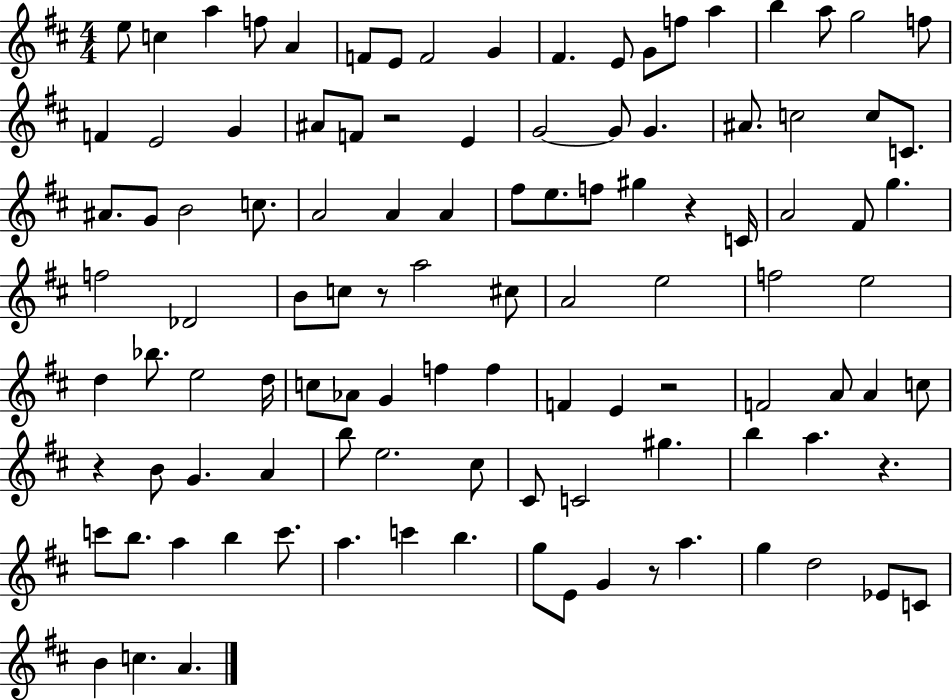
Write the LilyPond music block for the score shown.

{
  \clef treble
  \numericTimeSignature
  \time 4/4
  \key d \major
  e''8 c''4 a''4 f''8 a'4 | f'8 e'8 f'2 g'4 | fis'4. e'8 g'8 f''8 a''4 | b''4 a''8 g''2 f''8 | \break f'4 e'2 g'4 | ais'8 f'8 r2 e'4 | g'2~ g'8 g'4. | ais'8. c''2 c''8 c'8. | \break ais'8. g'8 b'2 c''8. | a'2 a'4 a'4 | fis''8 e''8. f''8 gis''4 r4 c'16 | a'2 fis'8 g''4. | \break f''2 des'2 | b'8 c''8 r8 a''2 cis''8 | a'2 e''2 | f''2 e''2 | \break d''4 bes''8. e''2 d''16 | c''8 aes'8 g'4 f''4 f''4 | f'4 e'4 r2 | f'2 a'8 a'4 c''8 | \break r4 b'8 g'4. a'4 | b''8 e''2. cis''8 | cis'8 c'2 gis''4. | b''4 a''4. r4. | \break c'''8 b''8. a''4 b''4 c'''8. | a''4. c'''4 b''4. | g''8 e'8 g'4 r8 a''4. | g''4 d''2 ees'8 c'8 | \break b'4 c''4. a'4. | \bar "|."
}